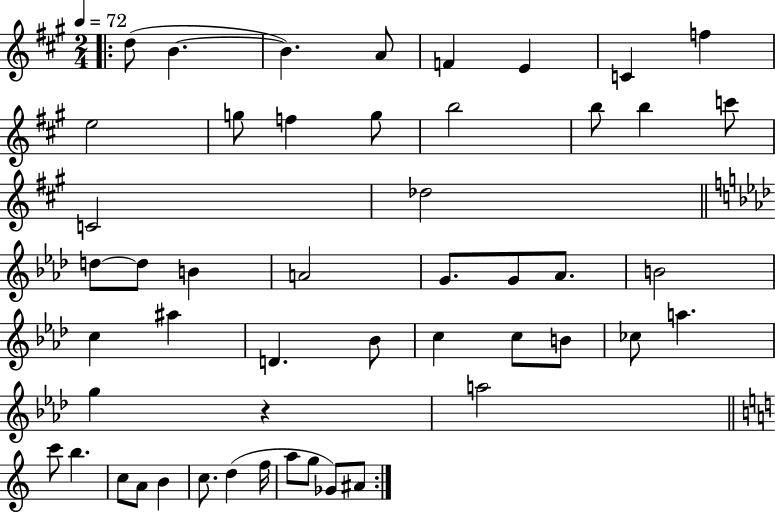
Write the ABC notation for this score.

X:1
T:
M:2/4
L:1/8
Q:1/4=72
K:A
|: (d B3- | B3) A | =F2 E2 | =C2 =f2 |
e4 | =g =f2 =g | b4 | b b2 =c' |
=C4 | _d4 ||
K:Ab
=d- =d =B2 | =A4 | G3/2 G A3/2 | =B4 |
c2 ^a2 | =D3 B | c2 c =B | _c =a3 |
g2 z2 | =a4 ||
K:Am
c' b3 | c A B2 | c3/2 (d2 f/2 | a g _G) ^A :|